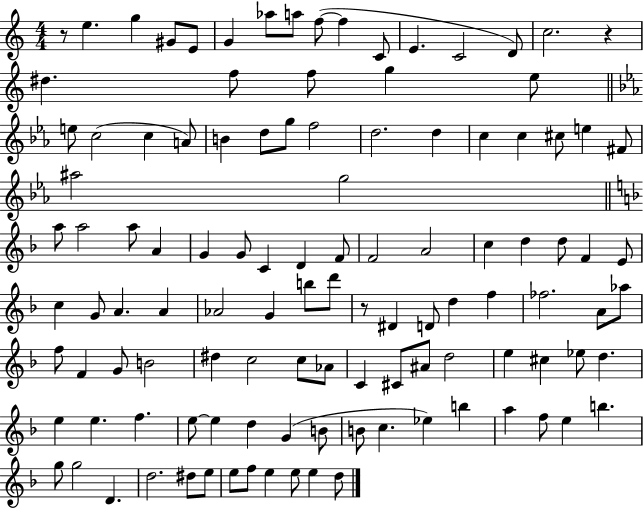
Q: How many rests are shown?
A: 3